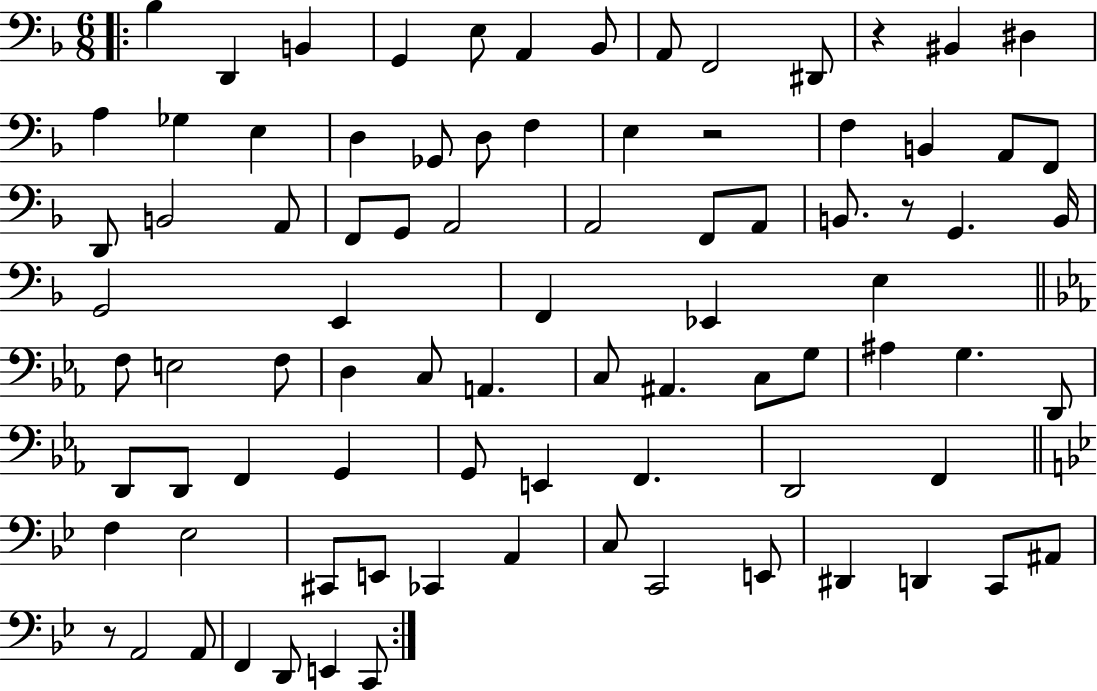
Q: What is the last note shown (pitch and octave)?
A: C2